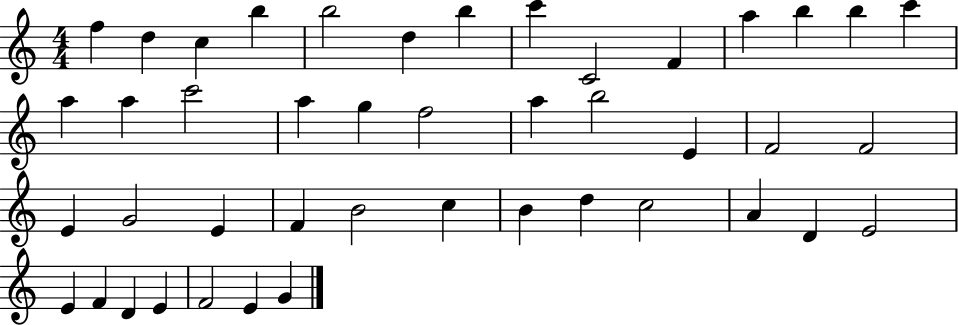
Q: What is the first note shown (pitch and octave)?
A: F5